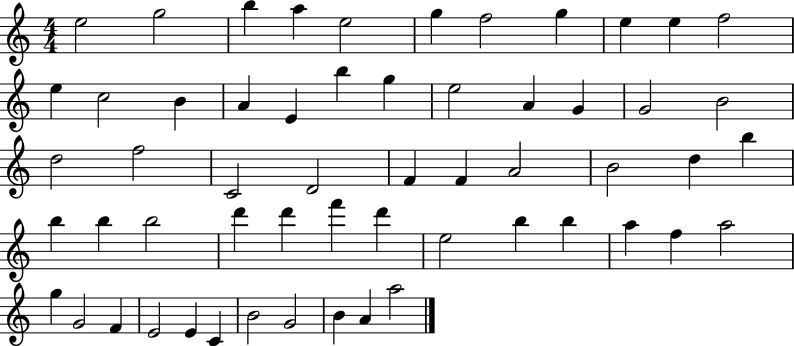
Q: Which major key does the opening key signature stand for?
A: C major